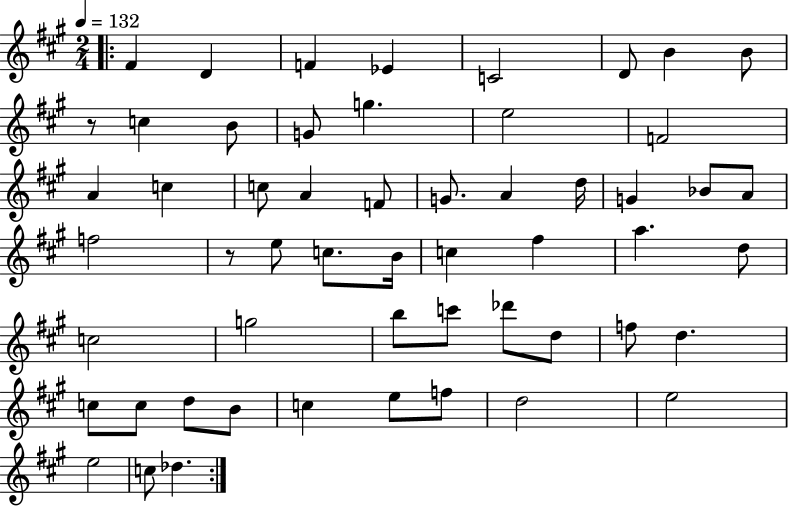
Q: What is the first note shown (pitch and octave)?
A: F#4